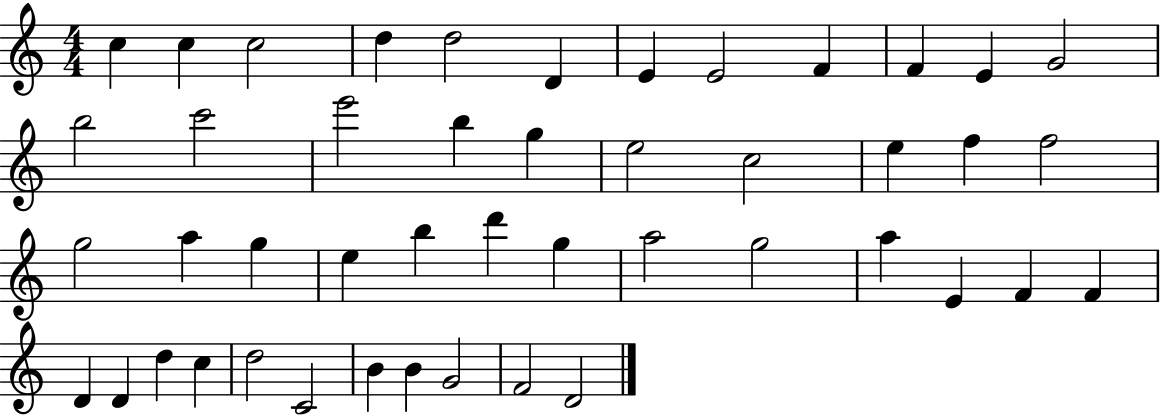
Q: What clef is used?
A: treble